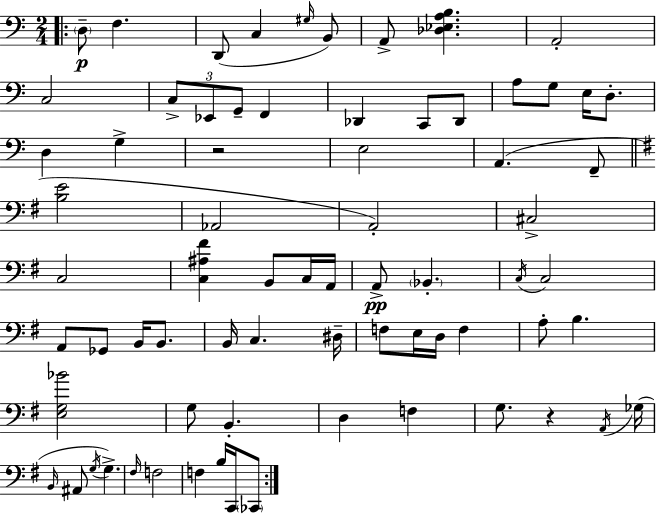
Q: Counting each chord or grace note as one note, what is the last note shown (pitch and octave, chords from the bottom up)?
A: Cb2